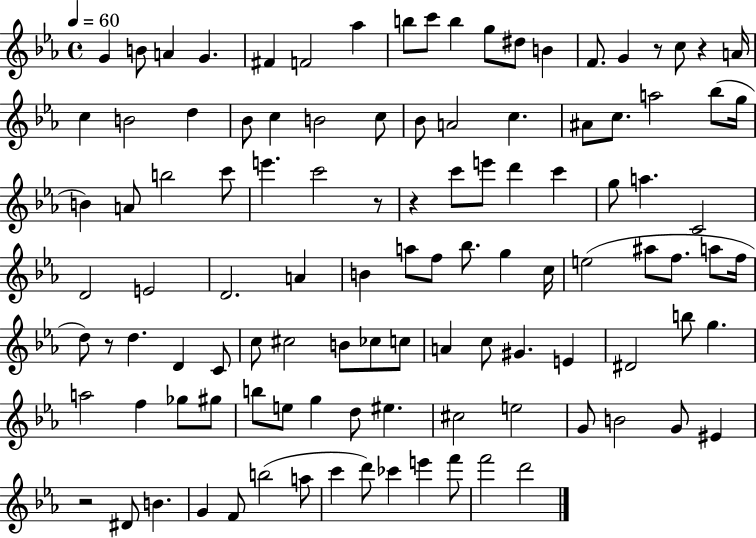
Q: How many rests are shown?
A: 6